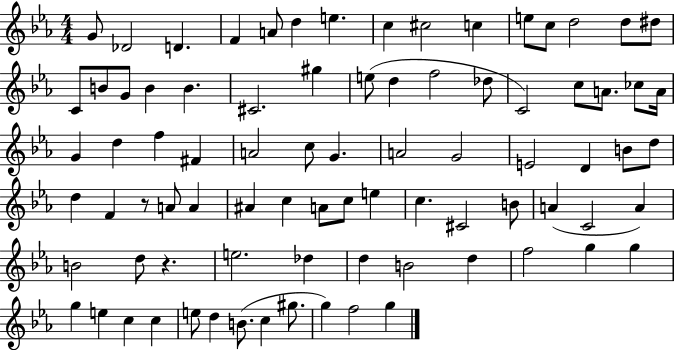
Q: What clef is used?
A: treble